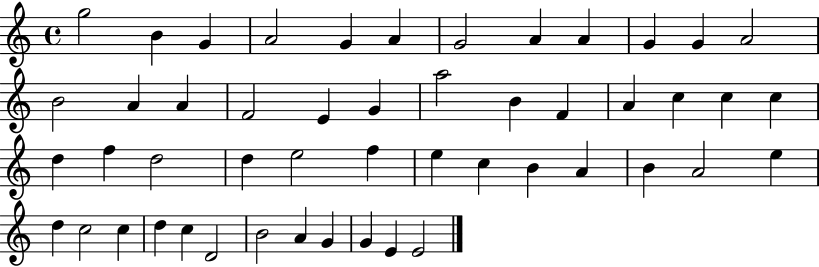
X:1
T:
M:C
L:1/8
K:C
g4 B2 G2 | A4 G2 A2 | G4 A2 A2 | G2 G2 A4 |
B4 A2 A2 | F4 E2 G2 | a4 B2 F2 | A2 c2 c2 c2 |
d2 f2 d4 | d2 e4 f2 | e2 c2 B2 A2 | B2 A4 e2 |
d2 c4 c2 | d2 c2 D4 | B4 A2 G2 | G2 E2 E4 |]